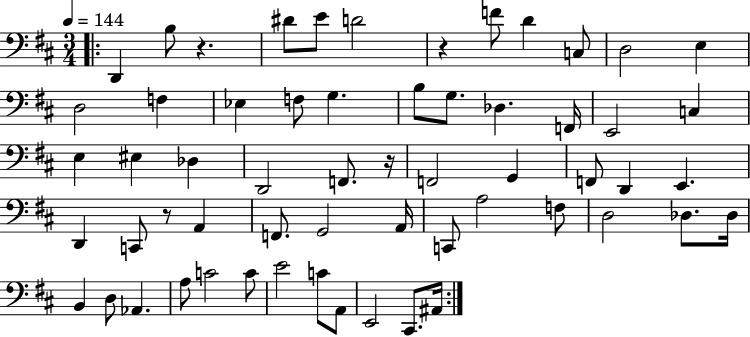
D2/q B3/e R/q. D#4/e E4/e D4/h R/q F4/e D4/q C3/e D3/h E3/q D3/h F3/q Eb3/q F3/e G3/q. B3/e G3/e. Db3/q. F2/s E2/h C3/q E3/q E#3/q Db3/q D2/h F2/e. R/s F2/h G2/q F2/e D2/q E2/q. D2/q C2/e R/e A2/q F2/e. G2/h A2/s C2/e A3/h F3/e D3/h Db3/e. Db3/s B2/q D3/e Ab2/q. A3/e C4/h C4/e E4/h C4/e A2/e E2/h C#2/e. A#2/s